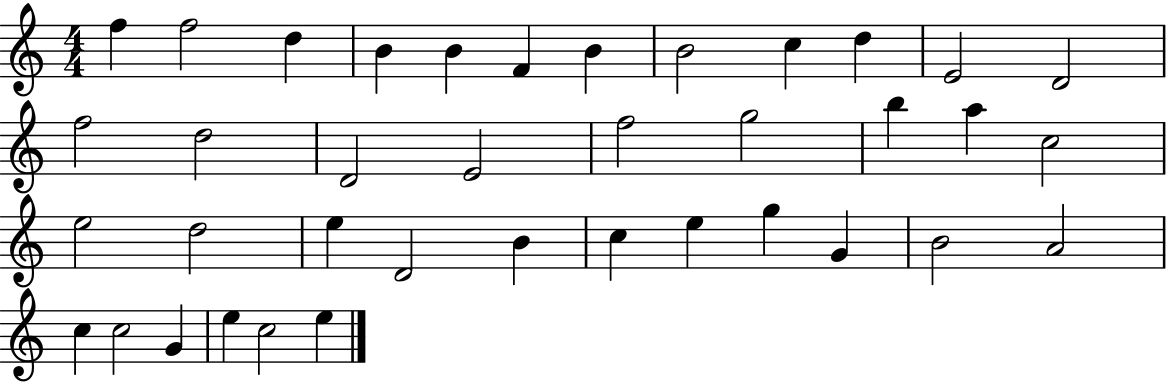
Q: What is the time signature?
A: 4/4